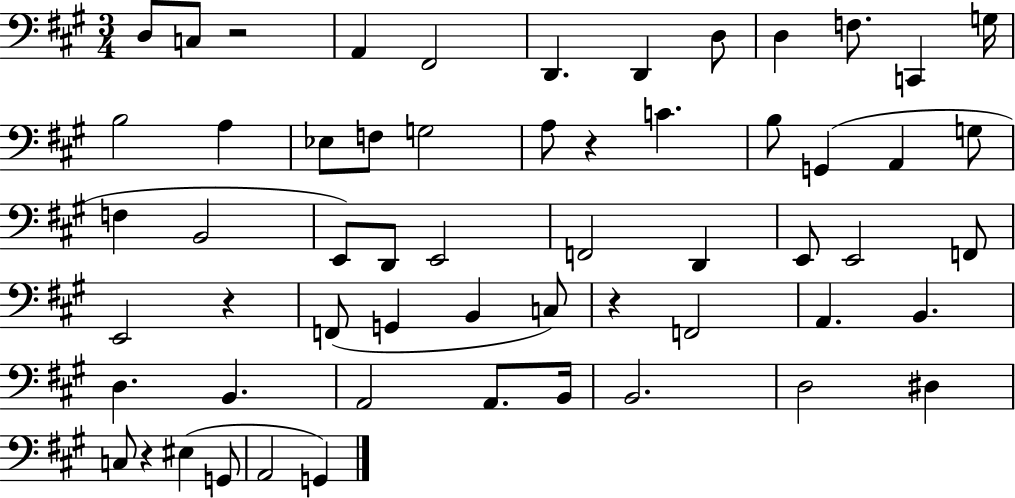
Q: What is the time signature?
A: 3/4